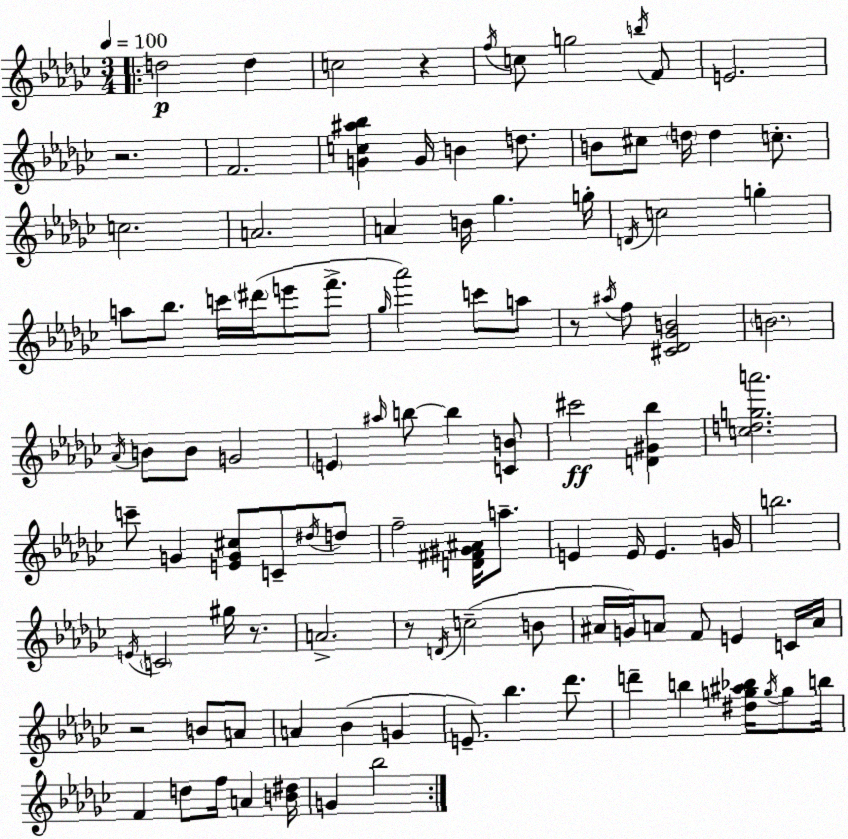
X:1
T:
M:3/4
L:1/8
Q:1/4=100
K:Ebm
|: !p!=d4 =d2 | =c4 z2 | {/f/2} =c =g4 {/=b/2} F | =E6 |
z6 | F6 | [=G=c^ab]2 =G/2 =B2 =d3/2 | =B ^c =d/2 =d2 .=c3/2 |
=c6 | =A6 | =A2 =B/2 g3 .=g/2 | {/=D/2} =c4 .=g2 |
=a b3/2 =c'/2 (^d'/2 =e' !accent!f'3/2 | {g/2} a'4) =c' =a | z {/^a/2} f [^CDG=B]4 | =B6 |
{/A/2} =B =B =G4 | =E2 {^a/2} =b- =b2 [=C=B] | !ff!^c'4 [=D^Gb]2 | [=c=d=g=a']6 |
!tenuto!=c' =G2 [=E=G^c] !tenuto!=C {/^d/2} =d | !tenuto!f4 [=D^F^G^A]/2 !tenuto!=a3/2 | =E2 =E/2 =E3 =G/2 | =b6 |
{/=E/2} =C4 ^g/2 z3/2 | !accent!=A6 | z {/=D/2} (!tenuto!=c4 =B | ^A/2 =G/2) =A F =E2 =C/2 =A/2 |
z4 =B =A | =A2 (B2 =G2 | !tenuto!=E3/2) b3 d'3/2 | !tenuto!=d'2 =b2 [^d=g^a_b]/2 {/=g/2} =g =b/2 |
F2 =d f/2 =A2 [=B^d]/2 | =G2 b4 :|